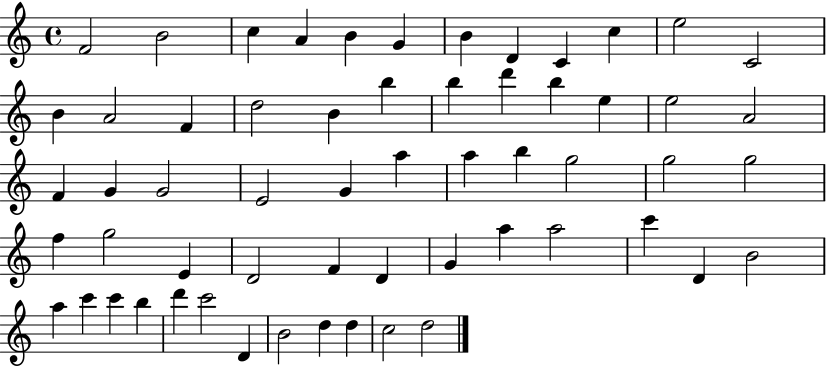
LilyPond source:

{
  \clef treble
  \time 4/4
  \defaultTimeSignature
  \key c \major
  f'2 b'2 | c''4 a'4 b'4 g'4 | b'4 d'4 c'4 c''4 | e''2 c'2 | \break b'4 a'2 f'4 | d''2 b'4 b''4 | b''4 d'''4 b''4 e''4 | e''2 a'2 | \break f'4 g'4 g'2 | e'2 g'4 a''4 | a''4 b''4 g''2 | g''2 g''2 | \break f''4 g''2 e'4 | d'2 f'4 d'4 | g'4 a''4 a''2 | c'''4 d'4 b'2 | \break a''4 c'''4 c'''4 b''4 | d'''4 c'''2 d'4 | b'2 d''4 d''4 | c''2 d''2 | \break \bar "|."
}